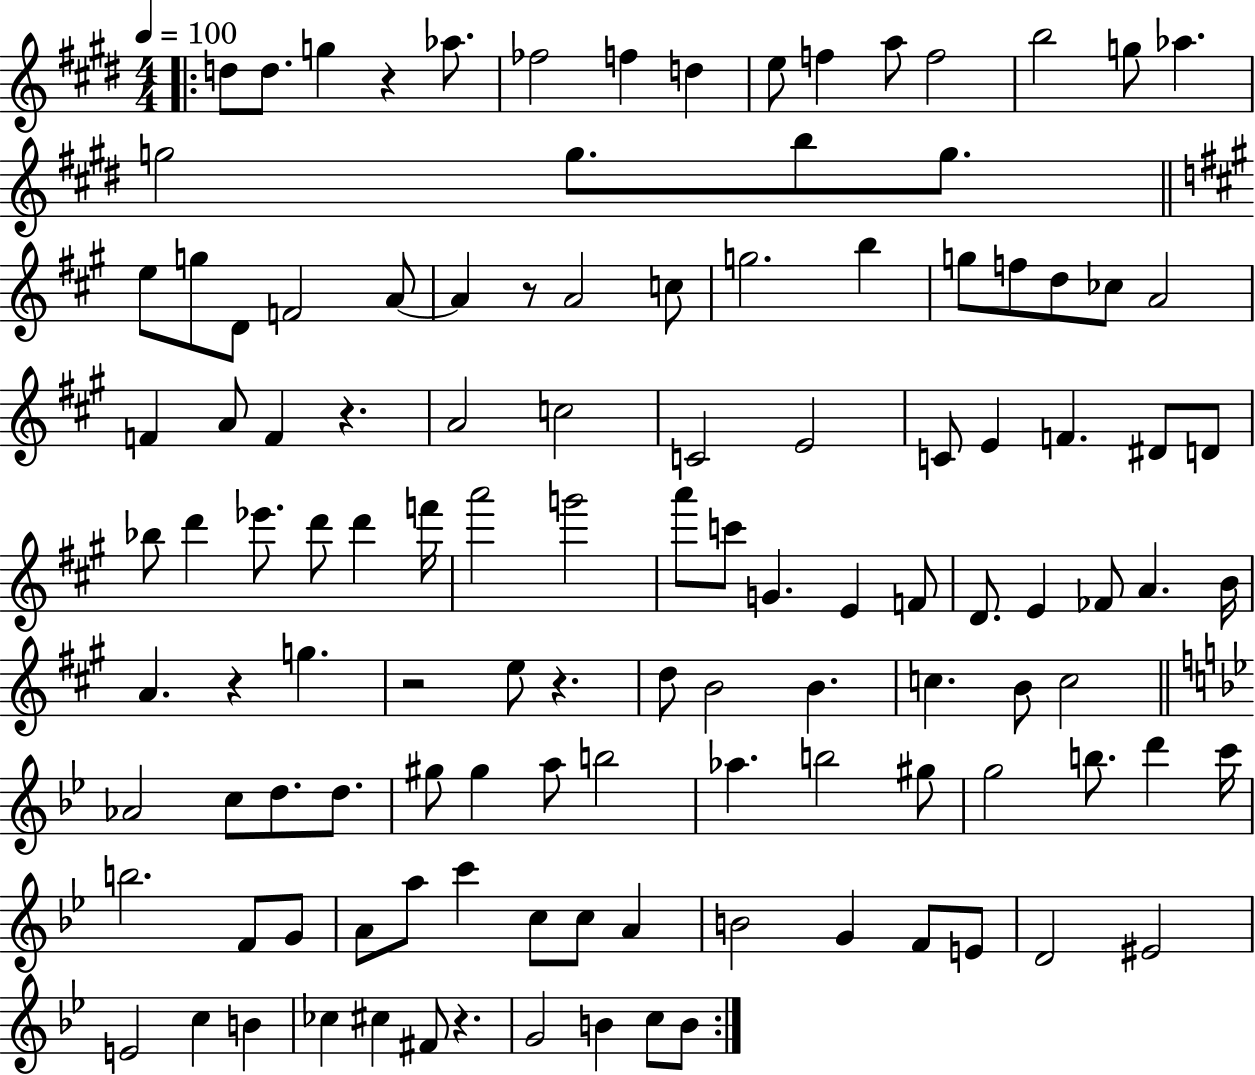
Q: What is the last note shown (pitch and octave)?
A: B4